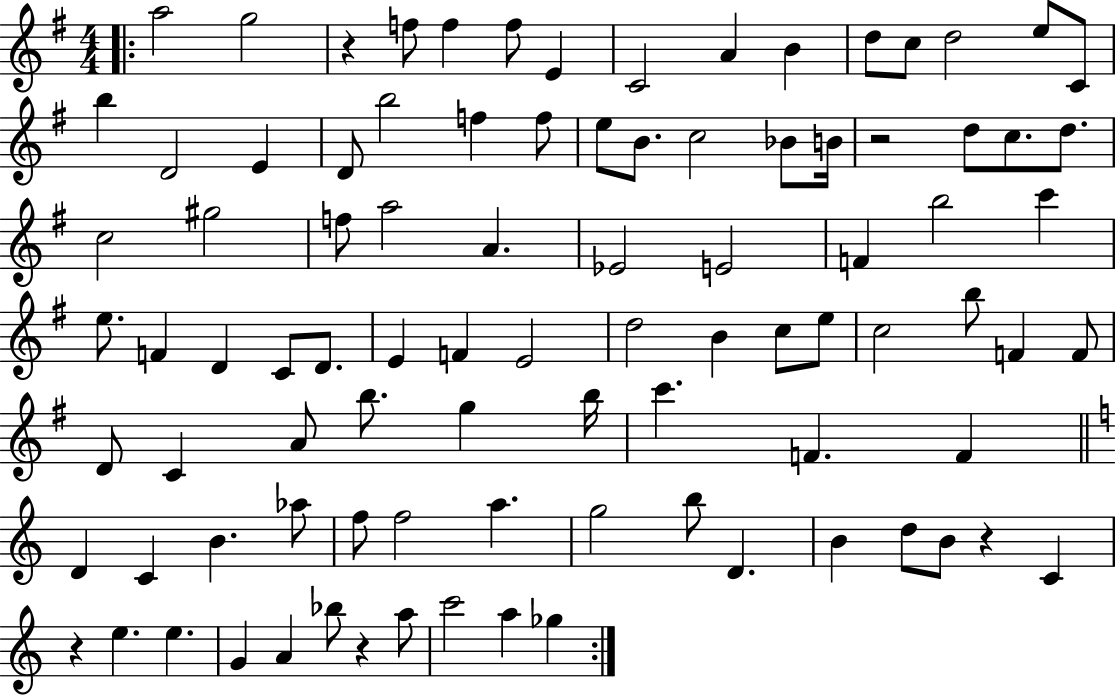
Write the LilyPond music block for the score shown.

{
  \clef treble
  \numericTimeSignature
  \time 4/4
  \key g \major
  \repeat volta 2 { \bar ".|:" a''2 g''2 | r4 f''8 f''4 f''8 e'4 | c'2 a'4 b'4 | d''8 c''8 d''2 e''8 c'8 | \break b''4 d'2 e'4 | d'8 b''2 f''4 f''8 | e''8 b'8. c''2 bes'8 b'16 | r2 d''8 c''8. d''8. | \break c''2 gis''2 | f''8 a''2 a'4. | ees'2 e'2 | f'4 b''2 c'''4 | \break e''8. f'4 d'4 c'8 d'8. | e'4 f'4 e'2 | d''2 b'4 c''8 e''8 | c''2 b''8 f'4 f'8 | \break d'8 c'4 a'8 b''8. g''4 b''16 | c'''4. f'4. f'4 | \bar "||" \break \key c \major d'4 c'4 b'4. aes''8 | f''8 f''2 a''4. | g''2 b''8 d'4. | b'4 d''8 b'8 r4 c'4 | \break r4 e''4. e''4. | g'4 a'4 bes''8 r4 a''8 | c'''2 a''4 ges''4 | }
}